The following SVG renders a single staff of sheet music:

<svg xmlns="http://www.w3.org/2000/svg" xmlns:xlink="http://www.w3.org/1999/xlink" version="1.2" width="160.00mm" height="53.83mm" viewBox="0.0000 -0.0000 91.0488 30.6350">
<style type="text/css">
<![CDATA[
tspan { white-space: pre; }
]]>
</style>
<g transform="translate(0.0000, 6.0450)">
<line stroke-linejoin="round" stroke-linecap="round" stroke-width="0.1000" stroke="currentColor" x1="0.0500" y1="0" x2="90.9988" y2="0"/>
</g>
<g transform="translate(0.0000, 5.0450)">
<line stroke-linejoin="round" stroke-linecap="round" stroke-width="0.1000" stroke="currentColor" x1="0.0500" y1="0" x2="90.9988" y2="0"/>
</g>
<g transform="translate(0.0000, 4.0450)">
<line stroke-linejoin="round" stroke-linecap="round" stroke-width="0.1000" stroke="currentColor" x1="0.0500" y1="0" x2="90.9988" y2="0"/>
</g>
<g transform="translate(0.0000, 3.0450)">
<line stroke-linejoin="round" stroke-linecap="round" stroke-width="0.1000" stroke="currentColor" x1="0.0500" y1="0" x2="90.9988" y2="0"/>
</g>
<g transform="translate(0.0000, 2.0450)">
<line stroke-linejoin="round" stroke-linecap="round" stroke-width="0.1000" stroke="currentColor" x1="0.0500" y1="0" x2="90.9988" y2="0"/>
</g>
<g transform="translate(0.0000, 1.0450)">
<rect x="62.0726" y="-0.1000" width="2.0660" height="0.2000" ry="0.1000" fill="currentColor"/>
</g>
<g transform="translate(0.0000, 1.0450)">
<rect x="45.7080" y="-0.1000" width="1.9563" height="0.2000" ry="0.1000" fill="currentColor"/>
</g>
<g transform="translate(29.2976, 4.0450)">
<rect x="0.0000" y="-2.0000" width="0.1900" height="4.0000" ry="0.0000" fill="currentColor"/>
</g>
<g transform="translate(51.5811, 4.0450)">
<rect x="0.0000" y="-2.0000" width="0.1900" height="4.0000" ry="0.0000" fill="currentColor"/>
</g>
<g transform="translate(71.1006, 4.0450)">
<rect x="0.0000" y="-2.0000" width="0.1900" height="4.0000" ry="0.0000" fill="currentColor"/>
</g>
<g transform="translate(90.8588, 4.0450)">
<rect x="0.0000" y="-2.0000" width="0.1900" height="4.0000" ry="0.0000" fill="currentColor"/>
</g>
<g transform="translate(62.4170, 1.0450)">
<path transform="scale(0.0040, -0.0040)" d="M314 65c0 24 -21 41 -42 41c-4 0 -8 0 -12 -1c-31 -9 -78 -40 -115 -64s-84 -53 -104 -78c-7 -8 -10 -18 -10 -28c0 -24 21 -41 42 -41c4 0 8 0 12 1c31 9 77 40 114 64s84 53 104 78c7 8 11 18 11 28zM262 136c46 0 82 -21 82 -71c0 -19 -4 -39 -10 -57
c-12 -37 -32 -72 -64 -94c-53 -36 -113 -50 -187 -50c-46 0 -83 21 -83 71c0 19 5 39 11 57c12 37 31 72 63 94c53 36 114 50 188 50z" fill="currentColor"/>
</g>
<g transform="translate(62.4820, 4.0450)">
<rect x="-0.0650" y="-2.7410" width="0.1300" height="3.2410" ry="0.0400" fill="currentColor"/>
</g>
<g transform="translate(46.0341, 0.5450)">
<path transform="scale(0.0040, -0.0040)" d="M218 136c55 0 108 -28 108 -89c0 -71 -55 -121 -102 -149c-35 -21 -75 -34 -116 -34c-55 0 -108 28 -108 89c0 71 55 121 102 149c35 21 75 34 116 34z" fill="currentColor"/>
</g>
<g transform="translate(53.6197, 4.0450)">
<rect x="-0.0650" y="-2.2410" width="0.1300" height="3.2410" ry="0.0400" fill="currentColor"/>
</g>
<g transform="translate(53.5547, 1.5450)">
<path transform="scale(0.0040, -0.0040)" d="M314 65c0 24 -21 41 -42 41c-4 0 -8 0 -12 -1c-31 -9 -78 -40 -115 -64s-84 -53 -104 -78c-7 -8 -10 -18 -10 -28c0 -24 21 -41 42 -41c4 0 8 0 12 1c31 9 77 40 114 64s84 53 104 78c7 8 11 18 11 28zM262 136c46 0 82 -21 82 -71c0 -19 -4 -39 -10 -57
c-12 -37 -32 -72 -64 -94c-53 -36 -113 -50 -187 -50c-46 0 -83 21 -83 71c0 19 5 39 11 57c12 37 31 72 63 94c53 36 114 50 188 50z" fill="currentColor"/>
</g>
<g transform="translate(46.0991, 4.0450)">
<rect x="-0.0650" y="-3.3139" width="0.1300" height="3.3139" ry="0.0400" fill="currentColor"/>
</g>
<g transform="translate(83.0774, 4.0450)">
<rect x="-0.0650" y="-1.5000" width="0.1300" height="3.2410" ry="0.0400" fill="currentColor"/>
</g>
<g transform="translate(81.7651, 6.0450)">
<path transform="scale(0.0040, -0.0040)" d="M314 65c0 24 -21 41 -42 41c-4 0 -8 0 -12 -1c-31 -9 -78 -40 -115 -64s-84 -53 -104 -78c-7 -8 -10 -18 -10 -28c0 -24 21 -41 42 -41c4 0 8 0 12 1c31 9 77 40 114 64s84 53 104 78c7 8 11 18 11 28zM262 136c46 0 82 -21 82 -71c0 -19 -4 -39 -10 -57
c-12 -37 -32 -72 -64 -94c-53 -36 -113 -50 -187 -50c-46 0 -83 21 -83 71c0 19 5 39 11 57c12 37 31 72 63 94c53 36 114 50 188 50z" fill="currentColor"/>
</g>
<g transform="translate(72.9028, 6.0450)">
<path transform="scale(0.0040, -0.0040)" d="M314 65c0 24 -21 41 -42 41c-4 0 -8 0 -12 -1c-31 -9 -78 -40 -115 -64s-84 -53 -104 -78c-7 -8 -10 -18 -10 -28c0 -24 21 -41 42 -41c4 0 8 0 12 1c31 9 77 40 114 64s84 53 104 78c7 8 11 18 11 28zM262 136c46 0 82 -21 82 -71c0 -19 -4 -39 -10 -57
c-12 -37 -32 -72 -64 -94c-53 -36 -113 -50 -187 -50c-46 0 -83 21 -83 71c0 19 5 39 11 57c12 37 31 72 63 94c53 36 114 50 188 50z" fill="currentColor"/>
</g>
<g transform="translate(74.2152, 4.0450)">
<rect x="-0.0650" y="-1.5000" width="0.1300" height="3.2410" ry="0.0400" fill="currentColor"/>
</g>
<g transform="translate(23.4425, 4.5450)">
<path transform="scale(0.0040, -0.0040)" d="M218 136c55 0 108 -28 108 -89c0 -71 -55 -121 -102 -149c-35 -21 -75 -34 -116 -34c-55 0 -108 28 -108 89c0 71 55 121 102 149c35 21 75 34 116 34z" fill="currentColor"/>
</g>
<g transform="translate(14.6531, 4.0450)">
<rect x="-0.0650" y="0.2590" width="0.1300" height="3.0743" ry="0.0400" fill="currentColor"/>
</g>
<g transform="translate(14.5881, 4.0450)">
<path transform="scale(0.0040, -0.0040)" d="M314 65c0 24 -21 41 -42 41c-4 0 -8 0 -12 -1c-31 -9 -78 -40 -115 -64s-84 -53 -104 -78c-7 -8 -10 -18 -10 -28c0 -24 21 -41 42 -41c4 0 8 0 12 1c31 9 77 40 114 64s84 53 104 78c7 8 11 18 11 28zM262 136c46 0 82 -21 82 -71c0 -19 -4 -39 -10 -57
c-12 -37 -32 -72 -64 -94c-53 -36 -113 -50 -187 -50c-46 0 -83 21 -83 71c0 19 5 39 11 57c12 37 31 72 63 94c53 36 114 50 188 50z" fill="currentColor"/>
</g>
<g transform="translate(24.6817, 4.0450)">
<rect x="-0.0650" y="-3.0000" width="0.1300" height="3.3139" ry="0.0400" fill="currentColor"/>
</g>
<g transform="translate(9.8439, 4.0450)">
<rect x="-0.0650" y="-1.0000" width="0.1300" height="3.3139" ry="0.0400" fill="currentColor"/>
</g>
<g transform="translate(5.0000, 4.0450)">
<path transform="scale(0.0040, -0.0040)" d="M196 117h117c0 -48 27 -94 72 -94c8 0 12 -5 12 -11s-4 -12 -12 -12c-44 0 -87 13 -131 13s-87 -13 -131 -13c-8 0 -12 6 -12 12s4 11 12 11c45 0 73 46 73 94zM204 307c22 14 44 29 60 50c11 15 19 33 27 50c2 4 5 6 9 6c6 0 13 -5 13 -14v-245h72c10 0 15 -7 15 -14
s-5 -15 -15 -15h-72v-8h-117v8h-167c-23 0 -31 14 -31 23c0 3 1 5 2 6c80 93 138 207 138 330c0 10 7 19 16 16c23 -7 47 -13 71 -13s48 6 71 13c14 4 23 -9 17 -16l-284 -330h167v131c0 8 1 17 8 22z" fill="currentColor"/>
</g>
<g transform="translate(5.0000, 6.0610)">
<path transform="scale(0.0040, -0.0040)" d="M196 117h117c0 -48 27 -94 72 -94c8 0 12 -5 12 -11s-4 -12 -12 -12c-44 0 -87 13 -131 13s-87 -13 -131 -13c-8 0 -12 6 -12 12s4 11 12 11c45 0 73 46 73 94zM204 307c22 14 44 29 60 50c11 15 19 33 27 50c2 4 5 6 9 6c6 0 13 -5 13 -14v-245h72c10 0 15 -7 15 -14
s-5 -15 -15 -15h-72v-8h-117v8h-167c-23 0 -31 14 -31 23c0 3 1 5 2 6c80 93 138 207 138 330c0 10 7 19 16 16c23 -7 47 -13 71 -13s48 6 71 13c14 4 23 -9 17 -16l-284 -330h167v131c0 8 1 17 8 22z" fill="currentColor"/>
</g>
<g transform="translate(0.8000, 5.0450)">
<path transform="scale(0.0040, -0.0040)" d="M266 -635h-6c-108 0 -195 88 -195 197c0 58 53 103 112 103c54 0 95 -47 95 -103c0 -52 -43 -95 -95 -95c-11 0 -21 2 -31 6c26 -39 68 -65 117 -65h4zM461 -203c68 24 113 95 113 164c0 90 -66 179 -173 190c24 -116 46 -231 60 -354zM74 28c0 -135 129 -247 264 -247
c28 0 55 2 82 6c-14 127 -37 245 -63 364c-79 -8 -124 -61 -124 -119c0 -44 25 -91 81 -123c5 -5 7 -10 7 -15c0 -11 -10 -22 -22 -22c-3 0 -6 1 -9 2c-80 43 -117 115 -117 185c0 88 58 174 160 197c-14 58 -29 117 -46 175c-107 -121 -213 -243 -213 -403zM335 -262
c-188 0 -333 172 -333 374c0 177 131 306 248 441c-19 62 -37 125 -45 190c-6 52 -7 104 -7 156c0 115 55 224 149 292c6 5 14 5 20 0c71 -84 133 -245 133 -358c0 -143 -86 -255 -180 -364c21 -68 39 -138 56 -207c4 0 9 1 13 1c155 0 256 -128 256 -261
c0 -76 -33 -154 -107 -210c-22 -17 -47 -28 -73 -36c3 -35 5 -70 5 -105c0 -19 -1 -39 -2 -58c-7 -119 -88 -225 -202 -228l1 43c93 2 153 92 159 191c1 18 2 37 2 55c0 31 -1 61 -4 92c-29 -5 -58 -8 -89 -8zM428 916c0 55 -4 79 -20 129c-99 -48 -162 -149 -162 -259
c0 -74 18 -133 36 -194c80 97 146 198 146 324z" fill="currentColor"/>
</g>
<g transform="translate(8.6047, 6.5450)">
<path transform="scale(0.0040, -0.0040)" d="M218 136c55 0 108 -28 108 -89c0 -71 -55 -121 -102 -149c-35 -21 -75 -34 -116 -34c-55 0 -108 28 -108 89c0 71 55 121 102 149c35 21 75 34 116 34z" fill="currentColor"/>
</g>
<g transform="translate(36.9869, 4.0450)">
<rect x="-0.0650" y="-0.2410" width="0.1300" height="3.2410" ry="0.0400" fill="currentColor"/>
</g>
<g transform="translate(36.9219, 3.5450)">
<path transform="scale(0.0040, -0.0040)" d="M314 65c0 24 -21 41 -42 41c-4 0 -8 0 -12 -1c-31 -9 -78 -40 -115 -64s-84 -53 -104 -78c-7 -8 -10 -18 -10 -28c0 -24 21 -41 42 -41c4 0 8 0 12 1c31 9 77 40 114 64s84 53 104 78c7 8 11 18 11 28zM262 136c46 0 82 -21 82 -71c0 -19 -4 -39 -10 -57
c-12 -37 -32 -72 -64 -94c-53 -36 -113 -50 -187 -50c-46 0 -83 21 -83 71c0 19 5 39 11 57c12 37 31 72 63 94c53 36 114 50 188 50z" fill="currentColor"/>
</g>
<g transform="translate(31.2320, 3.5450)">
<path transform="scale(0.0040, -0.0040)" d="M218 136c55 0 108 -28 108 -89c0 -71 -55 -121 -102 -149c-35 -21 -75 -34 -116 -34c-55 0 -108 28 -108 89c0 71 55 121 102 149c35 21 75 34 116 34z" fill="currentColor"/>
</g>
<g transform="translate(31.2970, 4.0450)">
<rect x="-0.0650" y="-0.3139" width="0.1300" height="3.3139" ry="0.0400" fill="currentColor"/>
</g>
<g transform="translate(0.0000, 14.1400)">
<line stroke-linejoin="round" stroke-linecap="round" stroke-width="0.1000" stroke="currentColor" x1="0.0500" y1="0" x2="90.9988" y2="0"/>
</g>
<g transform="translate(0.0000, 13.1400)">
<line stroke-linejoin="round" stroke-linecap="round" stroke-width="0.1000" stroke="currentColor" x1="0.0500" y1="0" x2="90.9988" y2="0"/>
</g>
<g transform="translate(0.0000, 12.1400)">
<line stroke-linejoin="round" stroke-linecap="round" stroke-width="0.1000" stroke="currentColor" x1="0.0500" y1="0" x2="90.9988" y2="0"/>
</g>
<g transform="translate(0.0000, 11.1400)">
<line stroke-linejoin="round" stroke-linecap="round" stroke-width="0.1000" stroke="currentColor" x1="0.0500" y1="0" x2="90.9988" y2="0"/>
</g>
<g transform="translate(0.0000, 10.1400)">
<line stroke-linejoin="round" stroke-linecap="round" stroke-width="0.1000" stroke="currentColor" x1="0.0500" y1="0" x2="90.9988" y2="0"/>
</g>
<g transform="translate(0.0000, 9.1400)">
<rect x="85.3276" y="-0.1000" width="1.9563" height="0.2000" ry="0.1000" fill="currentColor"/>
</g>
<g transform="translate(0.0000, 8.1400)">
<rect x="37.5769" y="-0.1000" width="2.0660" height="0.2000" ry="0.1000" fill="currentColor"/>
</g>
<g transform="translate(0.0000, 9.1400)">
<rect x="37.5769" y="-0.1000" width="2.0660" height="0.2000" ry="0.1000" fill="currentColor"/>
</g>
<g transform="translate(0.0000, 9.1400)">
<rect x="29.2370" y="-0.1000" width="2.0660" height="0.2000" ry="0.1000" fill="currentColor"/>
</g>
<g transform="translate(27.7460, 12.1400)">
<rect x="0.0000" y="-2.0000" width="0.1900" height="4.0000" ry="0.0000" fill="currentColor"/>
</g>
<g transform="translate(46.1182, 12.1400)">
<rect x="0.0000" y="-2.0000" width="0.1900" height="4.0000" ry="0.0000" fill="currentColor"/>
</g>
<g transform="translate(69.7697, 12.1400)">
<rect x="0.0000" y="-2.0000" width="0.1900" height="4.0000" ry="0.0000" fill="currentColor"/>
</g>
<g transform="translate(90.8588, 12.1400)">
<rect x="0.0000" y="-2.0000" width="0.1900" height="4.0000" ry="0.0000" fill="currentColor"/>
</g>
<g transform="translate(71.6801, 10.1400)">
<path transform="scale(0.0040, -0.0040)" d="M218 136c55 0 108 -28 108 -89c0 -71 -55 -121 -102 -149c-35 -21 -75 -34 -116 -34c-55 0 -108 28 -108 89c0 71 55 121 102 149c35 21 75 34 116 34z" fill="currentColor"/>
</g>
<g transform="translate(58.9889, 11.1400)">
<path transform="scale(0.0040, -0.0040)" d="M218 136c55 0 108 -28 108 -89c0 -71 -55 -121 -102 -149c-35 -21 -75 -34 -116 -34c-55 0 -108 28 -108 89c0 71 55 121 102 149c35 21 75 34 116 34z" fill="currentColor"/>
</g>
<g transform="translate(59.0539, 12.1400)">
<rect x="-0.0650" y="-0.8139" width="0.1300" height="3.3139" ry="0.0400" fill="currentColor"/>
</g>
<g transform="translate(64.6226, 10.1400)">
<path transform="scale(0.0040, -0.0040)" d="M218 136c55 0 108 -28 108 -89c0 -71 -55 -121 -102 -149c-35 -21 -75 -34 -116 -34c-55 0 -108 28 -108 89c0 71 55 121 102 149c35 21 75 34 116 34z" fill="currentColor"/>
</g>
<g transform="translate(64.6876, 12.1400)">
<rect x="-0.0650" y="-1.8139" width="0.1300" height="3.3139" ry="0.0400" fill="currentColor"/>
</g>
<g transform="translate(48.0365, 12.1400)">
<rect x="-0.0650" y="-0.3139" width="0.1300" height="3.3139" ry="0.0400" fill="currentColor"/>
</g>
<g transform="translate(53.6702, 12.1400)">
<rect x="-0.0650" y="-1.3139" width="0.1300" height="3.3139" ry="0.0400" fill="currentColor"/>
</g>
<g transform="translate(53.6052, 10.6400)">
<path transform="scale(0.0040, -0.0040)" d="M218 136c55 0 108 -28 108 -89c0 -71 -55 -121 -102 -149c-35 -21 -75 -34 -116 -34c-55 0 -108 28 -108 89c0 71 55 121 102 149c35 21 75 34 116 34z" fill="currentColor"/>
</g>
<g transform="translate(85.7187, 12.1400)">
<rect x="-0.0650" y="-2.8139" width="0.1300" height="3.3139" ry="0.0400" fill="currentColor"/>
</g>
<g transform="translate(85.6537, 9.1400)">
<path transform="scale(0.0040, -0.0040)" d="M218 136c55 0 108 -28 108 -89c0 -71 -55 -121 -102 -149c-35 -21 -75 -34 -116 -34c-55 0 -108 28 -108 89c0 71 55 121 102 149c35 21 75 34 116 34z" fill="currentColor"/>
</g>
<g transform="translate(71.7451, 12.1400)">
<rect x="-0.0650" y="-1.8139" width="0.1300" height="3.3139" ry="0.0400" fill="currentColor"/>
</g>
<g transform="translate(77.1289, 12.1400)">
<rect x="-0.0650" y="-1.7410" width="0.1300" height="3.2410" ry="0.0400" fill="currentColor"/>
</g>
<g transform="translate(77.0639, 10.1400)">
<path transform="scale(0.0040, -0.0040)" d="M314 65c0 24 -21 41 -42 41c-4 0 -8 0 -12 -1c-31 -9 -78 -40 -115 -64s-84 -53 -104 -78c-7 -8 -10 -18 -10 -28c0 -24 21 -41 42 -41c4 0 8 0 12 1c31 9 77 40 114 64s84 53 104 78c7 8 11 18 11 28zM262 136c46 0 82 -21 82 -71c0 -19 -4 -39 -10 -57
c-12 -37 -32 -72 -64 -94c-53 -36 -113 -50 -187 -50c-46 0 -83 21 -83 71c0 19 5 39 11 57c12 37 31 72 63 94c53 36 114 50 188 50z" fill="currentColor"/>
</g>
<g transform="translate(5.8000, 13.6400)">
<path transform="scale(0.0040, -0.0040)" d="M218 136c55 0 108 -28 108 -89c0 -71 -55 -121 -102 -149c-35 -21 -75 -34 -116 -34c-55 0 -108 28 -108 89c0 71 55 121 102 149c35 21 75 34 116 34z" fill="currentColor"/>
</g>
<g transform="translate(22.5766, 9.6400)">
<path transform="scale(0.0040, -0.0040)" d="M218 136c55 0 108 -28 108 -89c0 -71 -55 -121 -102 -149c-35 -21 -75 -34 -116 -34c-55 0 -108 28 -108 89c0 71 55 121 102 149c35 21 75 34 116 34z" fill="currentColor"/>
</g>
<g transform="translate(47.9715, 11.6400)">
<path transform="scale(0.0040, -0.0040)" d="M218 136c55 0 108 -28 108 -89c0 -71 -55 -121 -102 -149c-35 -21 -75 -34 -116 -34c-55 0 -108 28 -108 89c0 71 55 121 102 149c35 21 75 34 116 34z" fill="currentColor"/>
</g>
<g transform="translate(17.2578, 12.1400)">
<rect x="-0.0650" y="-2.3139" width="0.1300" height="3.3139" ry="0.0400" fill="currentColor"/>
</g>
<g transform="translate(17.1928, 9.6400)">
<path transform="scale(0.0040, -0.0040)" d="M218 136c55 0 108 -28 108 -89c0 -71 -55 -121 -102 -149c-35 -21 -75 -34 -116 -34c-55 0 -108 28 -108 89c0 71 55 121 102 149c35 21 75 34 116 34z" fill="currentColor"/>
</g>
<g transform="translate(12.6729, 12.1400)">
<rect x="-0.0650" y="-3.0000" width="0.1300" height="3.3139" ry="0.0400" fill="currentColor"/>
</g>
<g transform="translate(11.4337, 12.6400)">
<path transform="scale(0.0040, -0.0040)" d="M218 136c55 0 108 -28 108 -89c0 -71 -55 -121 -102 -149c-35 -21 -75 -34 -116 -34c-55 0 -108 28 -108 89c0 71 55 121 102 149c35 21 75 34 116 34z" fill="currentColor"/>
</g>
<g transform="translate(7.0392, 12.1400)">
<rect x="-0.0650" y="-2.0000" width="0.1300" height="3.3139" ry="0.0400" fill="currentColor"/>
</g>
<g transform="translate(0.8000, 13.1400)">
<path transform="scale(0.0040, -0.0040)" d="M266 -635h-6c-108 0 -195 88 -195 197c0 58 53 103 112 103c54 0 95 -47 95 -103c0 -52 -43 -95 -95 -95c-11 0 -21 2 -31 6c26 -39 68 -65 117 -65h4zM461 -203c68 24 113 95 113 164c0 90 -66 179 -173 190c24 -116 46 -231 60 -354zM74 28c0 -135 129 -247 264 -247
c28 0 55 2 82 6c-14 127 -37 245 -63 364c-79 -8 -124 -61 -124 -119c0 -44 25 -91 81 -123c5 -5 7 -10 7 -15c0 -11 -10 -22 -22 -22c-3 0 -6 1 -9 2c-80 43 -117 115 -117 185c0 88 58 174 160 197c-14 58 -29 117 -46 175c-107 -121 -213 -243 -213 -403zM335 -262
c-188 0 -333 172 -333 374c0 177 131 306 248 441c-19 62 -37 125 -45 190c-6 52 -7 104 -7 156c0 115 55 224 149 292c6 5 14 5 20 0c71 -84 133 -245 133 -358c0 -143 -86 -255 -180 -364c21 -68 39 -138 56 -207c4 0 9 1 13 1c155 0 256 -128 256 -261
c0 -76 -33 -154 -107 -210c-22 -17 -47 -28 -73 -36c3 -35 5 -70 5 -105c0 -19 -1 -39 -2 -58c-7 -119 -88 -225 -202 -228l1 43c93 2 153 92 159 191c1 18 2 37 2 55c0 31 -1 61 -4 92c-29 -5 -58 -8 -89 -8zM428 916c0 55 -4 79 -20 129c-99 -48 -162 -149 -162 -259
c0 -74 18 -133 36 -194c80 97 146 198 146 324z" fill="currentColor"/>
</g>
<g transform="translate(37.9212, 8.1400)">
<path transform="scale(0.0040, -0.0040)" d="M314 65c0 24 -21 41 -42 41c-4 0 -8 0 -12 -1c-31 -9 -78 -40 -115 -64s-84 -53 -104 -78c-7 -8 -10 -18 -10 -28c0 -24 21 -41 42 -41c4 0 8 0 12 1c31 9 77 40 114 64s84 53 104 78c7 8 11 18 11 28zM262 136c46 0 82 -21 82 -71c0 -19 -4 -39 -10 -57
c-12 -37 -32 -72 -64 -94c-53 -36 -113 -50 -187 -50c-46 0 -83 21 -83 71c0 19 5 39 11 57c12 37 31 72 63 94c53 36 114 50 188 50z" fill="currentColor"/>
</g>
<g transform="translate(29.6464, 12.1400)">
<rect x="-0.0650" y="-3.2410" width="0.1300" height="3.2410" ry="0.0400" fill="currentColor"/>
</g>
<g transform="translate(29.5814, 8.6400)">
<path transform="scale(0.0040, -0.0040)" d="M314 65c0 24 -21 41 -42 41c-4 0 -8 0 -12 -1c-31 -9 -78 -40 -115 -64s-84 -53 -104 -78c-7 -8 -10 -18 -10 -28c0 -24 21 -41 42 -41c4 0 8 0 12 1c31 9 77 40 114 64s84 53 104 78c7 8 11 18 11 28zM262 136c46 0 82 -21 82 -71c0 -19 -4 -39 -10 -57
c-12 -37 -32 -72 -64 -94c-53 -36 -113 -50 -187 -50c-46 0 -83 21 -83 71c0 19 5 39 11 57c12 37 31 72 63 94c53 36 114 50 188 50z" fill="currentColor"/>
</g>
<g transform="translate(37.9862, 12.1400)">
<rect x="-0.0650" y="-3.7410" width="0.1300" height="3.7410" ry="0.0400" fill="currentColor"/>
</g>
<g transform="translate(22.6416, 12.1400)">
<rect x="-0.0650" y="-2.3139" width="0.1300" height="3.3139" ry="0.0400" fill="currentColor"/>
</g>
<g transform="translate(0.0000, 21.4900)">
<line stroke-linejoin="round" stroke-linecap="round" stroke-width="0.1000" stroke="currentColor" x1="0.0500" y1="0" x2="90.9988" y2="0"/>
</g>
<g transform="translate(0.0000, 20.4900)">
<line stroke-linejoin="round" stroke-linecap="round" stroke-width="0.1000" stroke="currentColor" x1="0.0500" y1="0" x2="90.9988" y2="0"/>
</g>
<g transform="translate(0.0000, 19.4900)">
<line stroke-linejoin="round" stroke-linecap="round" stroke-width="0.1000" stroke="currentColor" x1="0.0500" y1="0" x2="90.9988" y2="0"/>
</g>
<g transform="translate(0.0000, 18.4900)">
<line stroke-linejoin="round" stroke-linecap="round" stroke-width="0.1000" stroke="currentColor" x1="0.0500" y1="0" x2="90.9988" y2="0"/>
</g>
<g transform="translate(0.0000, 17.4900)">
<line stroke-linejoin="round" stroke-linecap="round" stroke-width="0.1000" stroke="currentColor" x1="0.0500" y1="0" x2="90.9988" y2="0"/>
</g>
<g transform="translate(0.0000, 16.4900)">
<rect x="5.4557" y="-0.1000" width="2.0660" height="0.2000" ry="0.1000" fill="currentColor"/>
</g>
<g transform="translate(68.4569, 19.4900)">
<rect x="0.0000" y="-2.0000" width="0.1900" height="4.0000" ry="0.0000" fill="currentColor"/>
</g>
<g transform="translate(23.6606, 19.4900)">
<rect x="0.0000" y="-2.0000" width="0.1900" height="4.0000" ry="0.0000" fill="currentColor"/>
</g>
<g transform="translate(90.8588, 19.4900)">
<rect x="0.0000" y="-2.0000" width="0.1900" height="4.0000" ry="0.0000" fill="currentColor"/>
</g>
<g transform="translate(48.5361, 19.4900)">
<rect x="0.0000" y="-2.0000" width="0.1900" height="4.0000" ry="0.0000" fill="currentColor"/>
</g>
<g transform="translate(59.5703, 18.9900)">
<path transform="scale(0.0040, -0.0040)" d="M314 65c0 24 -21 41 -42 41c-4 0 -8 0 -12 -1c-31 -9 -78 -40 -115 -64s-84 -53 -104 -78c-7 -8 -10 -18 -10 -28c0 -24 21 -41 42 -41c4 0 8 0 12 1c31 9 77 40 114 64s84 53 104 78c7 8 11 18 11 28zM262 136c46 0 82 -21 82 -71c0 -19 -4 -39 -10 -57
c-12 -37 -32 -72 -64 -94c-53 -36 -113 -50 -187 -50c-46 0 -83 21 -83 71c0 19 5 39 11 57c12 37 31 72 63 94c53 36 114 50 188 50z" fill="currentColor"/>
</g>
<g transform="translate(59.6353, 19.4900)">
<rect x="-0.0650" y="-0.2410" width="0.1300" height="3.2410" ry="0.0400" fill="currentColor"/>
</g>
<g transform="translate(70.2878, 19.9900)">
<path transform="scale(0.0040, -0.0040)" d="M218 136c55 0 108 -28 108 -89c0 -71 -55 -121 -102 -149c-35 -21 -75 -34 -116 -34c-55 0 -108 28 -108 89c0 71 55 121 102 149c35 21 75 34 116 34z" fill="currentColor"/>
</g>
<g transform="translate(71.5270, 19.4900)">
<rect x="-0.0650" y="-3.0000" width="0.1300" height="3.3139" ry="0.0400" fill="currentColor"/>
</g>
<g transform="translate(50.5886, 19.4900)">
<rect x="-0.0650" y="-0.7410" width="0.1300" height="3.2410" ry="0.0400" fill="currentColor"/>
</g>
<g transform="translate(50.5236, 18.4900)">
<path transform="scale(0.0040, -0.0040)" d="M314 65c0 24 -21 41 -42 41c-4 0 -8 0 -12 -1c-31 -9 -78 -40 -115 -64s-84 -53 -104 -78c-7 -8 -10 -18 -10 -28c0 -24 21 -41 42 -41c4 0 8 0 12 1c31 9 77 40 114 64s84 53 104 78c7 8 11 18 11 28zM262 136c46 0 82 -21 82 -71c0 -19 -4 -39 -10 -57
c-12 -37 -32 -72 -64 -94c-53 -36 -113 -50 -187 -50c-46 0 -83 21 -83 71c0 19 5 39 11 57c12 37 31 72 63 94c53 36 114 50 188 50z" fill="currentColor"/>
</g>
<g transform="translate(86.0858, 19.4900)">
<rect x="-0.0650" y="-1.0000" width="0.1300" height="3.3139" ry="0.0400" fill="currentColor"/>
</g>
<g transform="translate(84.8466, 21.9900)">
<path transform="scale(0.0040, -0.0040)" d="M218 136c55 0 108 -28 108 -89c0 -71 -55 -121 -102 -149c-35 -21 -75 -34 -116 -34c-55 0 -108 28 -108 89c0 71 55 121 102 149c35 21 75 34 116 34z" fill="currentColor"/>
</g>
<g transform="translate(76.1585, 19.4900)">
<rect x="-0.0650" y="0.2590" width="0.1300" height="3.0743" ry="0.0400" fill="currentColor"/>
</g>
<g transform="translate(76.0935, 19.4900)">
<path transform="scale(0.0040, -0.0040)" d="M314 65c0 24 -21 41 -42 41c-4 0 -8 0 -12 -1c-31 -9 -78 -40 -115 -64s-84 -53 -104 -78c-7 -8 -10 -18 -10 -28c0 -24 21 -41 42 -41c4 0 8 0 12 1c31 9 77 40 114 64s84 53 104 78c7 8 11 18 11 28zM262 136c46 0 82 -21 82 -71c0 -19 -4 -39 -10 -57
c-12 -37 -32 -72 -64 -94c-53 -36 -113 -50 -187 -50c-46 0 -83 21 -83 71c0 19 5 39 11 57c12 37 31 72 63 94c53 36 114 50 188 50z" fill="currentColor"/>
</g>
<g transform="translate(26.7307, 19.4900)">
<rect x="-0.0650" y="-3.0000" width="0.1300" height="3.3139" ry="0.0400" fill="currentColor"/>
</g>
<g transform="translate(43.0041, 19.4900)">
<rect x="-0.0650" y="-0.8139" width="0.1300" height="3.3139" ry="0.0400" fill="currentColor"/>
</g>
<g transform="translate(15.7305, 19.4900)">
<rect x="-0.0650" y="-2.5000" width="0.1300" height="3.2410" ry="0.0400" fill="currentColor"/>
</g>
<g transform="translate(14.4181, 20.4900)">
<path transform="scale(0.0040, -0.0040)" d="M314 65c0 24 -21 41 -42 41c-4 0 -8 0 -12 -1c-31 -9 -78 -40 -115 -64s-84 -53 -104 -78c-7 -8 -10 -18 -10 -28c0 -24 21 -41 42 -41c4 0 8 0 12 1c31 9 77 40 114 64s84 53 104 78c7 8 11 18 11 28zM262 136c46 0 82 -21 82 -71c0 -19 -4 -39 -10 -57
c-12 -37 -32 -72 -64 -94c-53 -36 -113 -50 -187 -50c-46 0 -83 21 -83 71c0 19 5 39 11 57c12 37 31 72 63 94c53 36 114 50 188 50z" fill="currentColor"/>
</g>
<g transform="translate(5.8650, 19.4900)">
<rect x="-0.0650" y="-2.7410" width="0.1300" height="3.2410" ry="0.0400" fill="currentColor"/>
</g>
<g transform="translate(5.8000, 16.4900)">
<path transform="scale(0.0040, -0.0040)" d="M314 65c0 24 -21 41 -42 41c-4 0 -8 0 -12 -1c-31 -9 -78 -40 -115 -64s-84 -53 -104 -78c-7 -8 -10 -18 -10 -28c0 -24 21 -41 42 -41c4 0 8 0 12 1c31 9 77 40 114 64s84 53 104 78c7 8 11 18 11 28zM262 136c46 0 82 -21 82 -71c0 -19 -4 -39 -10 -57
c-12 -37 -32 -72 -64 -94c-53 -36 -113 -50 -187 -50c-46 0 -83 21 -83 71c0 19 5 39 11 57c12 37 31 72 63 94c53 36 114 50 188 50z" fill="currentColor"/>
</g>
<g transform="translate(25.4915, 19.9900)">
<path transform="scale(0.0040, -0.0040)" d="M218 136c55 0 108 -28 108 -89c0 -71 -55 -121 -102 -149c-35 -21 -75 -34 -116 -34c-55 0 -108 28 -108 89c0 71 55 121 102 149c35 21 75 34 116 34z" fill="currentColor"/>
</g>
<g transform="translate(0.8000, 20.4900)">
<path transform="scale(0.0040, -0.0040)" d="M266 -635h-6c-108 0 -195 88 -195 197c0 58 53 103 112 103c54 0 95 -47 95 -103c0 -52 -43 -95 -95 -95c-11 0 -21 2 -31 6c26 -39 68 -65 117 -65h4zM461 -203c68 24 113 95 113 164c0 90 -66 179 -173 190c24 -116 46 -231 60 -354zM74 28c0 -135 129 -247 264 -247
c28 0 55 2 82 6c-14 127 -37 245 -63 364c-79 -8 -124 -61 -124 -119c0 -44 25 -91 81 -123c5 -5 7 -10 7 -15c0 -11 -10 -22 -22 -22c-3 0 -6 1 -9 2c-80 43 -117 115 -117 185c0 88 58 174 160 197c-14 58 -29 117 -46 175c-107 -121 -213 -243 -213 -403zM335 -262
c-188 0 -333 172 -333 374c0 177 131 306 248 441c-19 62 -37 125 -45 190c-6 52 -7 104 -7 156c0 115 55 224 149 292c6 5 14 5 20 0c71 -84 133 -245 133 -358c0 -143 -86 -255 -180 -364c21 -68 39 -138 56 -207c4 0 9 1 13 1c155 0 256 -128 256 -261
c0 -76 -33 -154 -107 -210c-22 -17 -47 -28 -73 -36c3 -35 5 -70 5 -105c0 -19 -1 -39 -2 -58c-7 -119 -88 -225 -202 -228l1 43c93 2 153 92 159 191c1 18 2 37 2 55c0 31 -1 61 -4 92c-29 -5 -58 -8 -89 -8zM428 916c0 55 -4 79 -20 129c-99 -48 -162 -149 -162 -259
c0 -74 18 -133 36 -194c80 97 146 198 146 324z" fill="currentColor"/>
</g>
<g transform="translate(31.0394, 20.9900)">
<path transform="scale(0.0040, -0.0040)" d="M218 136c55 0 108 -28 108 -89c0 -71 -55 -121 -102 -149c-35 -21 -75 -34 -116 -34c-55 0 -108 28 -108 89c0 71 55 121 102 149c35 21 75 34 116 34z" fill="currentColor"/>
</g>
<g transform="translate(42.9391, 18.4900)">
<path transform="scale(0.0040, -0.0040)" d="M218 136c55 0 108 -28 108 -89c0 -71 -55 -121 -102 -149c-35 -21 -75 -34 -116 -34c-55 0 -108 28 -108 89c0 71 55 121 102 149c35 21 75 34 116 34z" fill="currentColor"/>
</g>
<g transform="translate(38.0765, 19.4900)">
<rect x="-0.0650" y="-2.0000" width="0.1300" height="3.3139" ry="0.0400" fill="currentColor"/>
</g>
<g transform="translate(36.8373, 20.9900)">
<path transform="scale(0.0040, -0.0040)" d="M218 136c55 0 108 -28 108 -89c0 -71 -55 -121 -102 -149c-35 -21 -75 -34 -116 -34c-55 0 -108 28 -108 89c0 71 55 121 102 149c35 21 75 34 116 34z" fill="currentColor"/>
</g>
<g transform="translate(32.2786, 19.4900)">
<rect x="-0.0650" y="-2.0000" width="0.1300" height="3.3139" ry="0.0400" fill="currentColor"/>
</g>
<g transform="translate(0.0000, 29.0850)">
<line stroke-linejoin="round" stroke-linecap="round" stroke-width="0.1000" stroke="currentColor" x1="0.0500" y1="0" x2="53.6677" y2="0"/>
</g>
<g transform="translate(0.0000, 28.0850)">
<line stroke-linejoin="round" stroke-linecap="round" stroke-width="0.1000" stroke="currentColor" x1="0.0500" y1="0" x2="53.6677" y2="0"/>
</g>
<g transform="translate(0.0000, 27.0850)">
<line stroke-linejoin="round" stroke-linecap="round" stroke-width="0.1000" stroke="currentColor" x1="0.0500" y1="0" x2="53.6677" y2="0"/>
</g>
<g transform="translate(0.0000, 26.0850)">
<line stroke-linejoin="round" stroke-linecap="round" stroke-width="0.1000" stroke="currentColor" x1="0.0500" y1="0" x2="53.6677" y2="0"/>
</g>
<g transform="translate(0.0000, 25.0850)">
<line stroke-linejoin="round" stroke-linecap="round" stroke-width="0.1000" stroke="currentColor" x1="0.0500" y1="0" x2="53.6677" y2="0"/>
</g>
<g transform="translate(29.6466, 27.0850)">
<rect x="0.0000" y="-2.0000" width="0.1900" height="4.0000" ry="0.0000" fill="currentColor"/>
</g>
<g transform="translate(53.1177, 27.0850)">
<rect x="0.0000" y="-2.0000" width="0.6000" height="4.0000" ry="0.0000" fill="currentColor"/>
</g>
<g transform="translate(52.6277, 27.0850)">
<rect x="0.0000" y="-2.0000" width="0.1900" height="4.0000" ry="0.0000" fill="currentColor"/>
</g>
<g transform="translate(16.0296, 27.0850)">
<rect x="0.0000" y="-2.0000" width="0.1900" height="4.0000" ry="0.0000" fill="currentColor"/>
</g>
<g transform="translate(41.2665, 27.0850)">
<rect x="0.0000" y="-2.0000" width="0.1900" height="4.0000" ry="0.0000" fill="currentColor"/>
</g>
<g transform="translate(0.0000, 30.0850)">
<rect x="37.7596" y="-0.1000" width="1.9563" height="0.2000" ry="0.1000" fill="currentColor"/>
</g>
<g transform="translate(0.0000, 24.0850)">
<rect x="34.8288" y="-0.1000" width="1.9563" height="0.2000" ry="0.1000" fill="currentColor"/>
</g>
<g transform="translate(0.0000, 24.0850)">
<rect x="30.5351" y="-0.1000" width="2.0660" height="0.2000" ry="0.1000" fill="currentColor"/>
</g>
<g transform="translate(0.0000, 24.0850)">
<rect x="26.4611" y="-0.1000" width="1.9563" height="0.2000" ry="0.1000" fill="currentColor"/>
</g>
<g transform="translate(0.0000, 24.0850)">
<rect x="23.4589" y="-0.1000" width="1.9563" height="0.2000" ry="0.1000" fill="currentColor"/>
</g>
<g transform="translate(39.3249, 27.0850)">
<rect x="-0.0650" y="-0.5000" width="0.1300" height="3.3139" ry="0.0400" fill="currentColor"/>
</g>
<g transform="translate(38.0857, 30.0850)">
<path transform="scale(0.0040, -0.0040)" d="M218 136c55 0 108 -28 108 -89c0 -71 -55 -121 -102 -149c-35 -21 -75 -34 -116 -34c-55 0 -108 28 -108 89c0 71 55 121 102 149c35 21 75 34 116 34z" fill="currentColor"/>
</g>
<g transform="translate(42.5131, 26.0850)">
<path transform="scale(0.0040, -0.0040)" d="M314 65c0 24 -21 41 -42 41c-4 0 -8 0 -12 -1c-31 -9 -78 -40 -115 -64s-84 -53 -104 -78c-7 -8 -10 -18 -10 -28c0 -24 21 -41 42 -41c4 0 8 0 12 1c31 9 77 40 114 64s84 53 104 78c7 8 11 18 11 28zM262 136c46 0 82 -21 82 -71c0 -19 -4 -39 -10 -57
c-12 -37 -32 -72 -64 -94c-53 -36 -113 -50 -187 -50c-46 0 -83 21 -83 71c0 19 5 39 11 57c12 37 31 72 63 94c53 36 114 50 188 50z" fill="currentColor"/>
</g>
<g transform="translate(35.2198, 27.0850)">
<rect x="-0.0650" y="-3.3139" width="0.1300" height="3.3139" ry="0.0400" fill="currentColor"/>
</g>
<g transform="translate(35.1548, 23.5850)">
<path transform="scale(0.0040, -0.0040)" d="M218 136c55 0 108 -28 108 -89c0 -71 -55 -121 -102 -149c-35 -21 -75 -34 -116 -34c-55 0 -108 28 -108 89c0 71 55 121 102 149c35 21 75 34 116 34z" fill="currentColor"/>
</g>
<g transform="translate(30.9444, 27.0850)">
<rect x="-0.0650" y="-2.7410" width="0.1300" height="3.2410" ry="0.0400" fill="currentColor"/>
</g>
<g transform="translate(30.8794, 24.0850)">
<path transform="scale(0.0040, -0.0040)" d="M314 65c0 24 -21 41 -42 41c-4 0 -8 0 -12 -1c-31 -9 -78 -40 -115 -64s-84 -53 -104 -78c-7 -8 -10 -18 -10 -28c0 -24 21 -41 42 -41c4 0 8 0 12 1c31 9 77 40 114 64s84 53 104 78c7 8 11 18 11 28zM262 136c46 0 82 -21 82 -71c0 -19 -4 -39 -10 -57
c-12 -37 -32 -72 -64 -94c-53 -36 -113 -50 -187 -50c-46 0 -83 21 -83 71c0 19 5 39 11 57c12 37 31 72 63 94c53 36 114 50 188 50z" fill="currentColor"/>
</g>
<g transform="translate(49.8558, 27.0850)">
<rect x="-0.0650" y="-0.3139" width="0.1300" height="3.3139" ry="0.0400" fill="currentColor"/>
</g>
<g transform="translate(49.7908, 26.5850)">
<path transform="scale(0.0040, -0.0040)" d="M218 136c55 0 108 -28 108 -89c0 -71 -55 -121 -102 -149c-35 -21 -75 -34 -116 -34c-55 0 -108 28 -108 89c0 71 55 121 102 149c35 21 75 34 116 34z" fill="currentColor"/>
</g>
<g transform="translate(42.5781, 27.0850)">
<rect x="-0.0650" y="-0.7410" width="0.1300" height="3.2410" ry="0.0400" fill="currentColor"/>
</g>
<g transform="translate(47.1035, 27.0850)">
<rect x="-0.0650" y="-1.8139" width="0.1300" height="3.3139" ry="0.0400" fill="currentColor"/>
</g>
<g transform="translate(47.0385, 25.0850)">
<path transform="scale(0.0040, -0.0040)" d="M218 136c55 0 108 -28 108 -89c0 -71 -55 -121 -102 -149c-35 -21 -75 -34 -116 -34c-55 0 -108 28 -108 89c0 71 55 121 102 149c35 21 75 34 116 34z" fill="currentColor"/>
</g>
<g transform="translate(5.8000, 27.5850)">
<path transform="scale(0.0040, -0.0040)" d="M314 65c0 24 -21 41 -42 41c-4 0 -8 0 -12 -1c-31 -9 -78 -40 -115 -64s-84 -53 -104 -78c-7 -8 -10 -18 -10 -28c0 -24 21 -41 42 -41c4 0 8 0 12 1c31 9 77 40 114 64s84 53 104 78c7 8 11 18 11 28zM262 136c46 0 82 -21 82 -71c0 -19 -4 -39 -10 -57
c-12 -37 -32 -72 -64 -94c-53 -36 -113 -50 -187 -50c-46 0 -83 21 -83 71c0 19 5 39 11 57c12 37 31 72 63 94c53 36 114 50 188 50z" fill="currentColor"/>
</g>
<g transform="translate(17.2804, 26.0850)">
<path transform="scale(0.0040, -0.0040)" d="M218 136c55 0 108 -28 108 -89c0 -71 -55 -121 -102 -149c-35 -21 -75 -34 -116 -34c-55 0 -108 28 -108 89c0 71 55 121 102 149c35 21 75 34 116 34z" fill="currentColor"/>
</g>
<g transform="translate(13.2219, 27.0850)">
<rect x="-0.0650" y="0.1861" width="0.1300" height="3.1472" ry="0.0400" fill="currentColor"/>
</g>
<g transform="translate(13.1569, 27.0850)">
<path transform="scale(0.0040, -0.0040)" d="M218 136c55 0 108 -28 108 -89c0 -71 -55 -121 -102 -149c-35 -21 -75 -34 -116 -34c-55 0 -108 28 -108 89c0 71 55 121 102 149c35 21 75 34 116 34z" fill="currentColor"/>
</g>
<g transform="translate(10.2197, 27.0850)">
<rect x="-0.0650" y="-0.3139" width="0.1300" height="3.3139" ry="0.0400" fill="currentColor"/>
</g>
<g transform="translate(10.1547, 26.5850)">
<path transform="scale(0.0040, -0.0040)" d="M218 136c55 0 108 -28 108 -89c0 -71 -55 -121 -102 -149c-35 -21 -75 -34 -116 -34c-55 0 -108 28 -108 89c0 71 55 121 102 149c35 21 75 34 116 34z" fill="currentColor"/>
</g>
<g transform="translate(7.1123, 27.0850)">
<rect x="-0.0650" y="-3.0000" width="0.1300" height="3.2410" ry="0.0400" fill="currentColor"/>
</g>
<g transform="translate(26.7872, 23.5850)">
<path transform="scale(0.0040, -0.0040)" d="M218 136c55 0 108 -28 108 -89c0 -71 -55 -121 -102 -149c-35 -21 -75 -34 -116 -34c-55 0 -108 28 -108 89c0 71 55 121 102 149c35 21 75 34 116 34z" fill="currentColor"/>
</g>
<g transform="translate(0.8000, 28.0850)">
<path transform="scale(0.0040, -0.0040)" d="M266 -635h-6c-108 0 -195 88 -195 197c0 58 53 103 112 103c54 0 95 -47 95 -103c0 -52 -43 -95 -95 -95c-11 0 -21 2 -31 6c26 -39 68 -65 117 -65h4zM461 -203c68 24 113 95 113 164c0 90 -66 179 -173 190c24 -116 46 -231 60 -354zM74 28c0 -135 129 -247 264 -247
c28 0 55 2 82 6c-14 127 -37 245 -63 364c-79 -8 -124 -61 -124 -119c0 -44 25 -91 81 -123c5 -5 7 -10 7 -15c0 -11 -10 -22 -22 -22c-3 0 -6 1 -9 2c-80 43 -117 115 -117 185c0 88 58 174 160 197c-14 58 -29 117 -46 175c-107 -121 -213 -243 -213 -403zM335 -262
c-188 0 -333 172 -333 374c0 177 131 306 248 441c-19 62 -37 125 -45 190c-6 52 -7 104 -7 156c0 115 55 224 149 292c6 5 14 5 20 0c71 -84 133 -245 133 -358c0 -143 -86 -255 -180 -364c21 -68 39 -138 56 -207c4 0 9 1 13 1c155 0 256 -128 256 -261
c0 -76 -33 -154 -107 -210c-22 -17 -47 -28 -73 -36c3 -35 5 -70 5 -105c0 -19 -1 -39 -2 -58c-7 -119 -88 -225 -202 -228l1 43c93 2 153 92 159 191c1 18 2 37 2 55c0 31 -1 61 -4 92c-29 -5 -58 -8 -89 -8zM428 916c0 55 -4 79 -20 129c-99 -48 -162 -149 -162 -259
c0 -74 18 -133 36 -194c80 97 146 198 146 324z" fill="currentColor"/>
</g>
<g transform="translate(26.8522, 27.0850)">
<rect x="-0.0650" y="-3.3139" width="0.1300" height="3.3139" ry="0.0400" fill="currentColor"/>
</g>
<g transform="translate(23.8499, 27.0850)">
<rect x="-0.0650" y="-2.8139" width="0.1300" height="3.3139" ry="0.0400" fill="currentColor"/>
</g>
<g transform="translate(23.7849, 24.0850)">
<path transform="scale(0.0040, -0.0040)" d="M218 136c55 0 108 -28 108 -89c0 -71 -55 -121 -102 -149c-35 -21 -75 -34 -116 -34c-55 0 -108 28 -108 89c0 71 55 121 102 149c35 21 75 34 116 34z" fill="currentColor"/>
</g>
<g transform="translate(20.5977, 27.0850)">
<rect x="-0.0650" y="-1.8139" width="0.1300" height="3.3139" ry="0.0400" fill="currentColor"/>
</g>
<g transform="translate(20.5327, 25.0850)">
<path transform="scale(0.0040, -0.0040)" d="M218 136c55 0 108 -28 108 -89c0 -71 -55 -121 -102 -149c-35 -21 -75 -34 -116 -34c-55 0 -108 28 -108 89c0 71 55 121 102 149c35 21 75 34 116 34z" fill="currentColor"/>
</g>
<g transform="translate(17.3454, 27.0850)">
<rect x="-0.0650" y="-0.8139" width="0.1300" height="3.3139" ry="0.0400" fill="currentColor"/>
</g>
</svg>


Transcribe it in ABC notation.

X:1
T:
M:4/4
L:1/8
K:C
D2 B4 A2 | c2 c4 b2 | g4 a4 | E4 E4 |
F2 A2 g2 g2 | b4 c'4 | c2 e2 d2 f2 | f2 f4 a2 |
a4 G4 | A2 F2 F2 d2 | d4 c4 | A2 B4 D2 |
A4 c2 B2 | d2 f2 a2 b2 | a4 b2 C2 | d4 f2 c2 |]